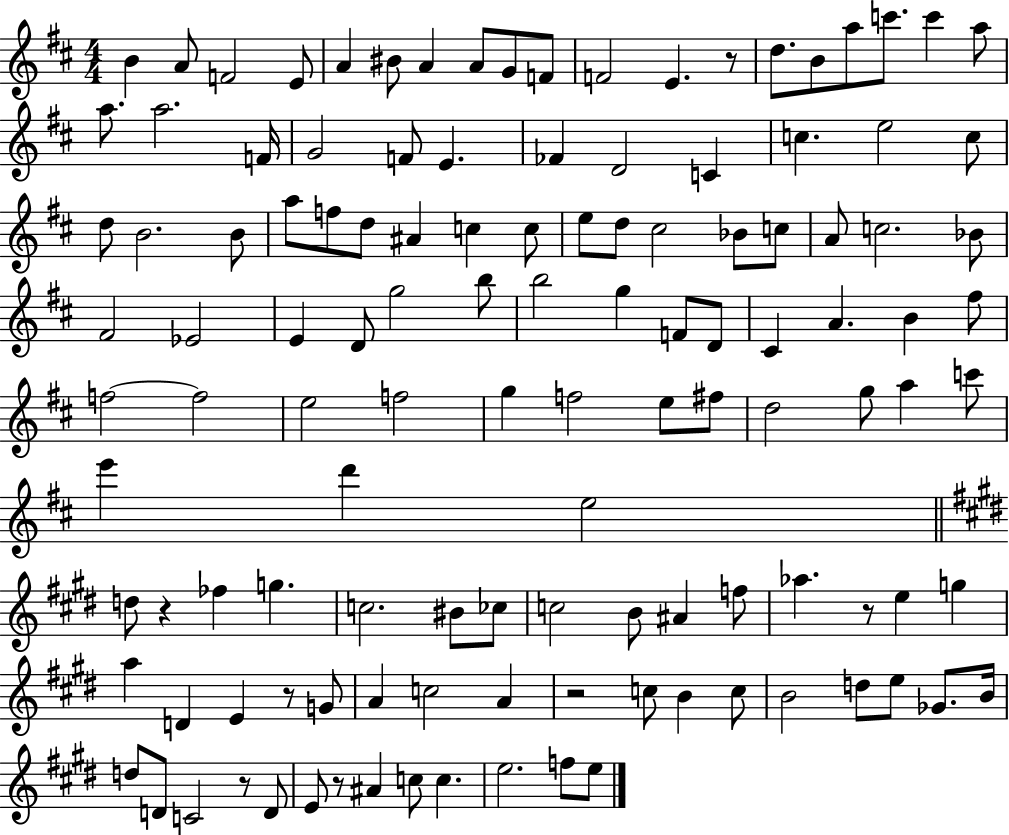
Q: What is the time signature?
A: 4/4